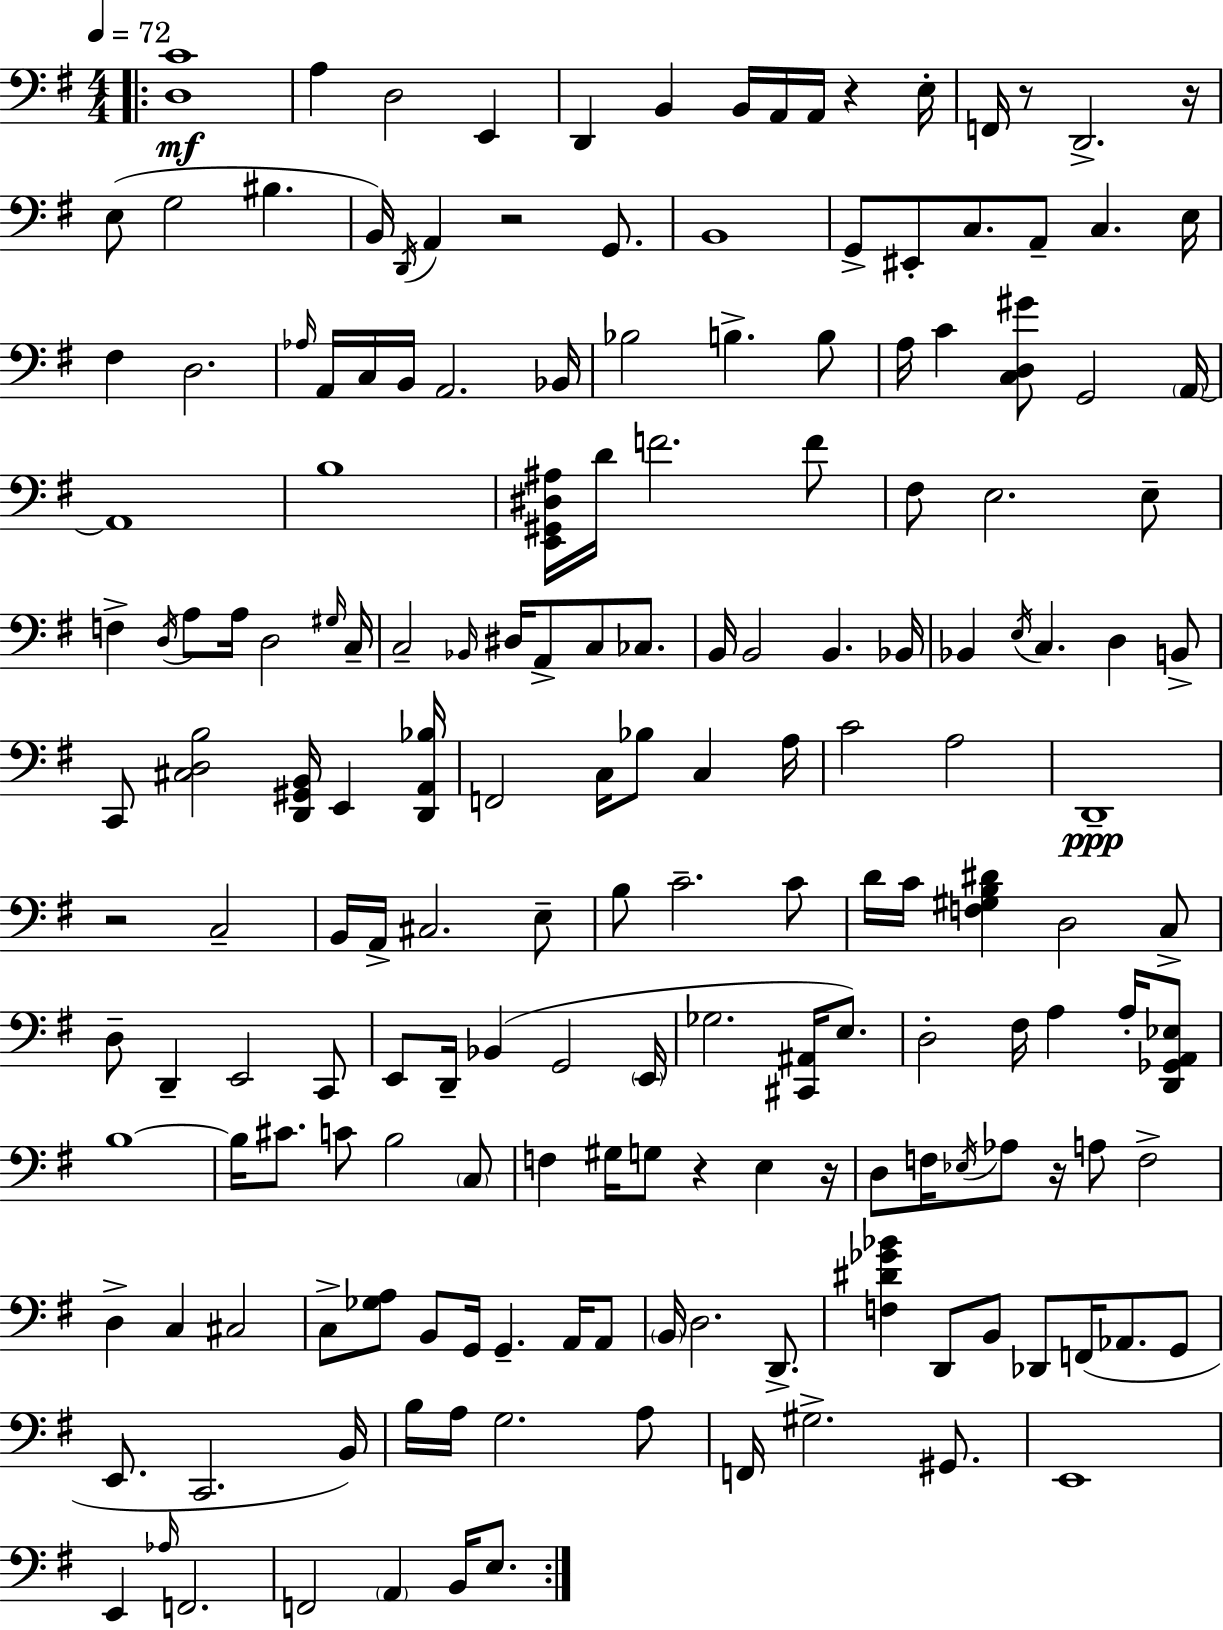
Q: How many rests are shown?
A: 8